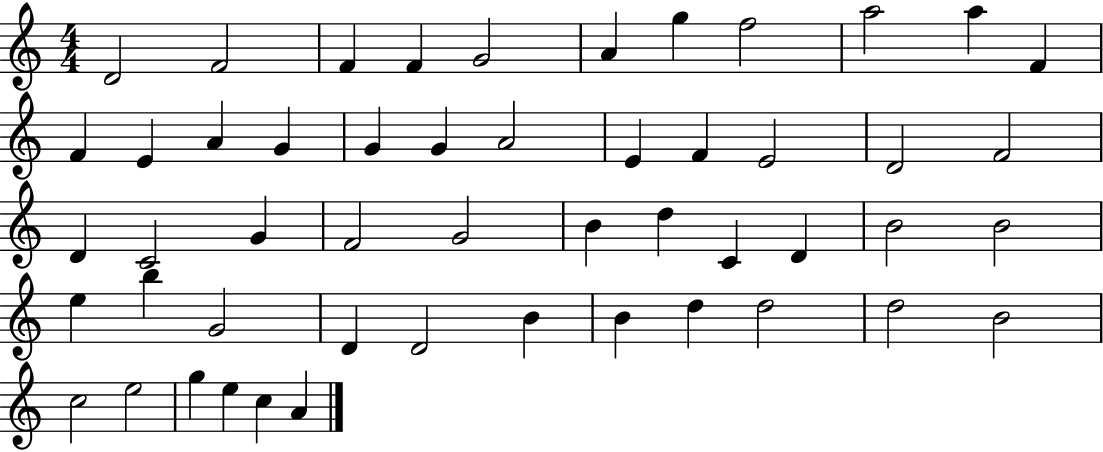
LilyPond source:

{
  \clef treble
  \numericTimeSignature
  \time 4/4
  \key c \major
  d'2 f'2 | f'4 f'4 g'2 | a'4 g''4 f''2 | a''2 a''4 f'4 | \break f'4 e'4 a'4 g'4 | g'4 g'4 a'2 | e'4 f'4 e'2 | d'2 f'2 | \break d'4 c'2 g'4 | f'2 g'2 | b'4 d''4 c'4 d'4 | b'2 b'2 | \break e''4 b''4 g'2 | d'4 d'2 b'4 | b'4 d''4 d''2 | d''2 b'2 | \break c''2 e''2 | g''4 e''4 c''4 a'4 | \bar "|."
}